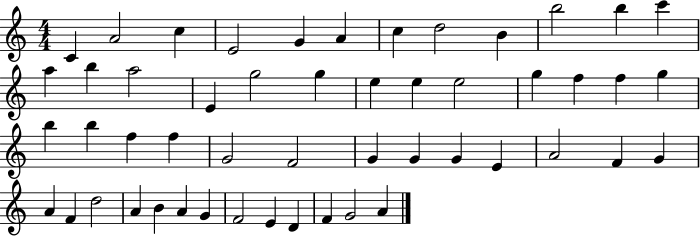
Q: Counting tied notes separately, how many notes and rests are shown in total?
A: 51